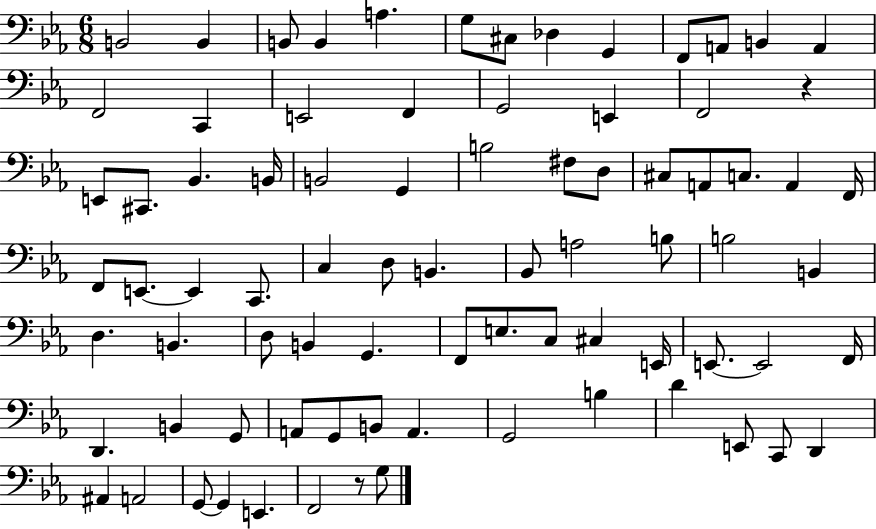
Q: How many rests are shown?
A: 2